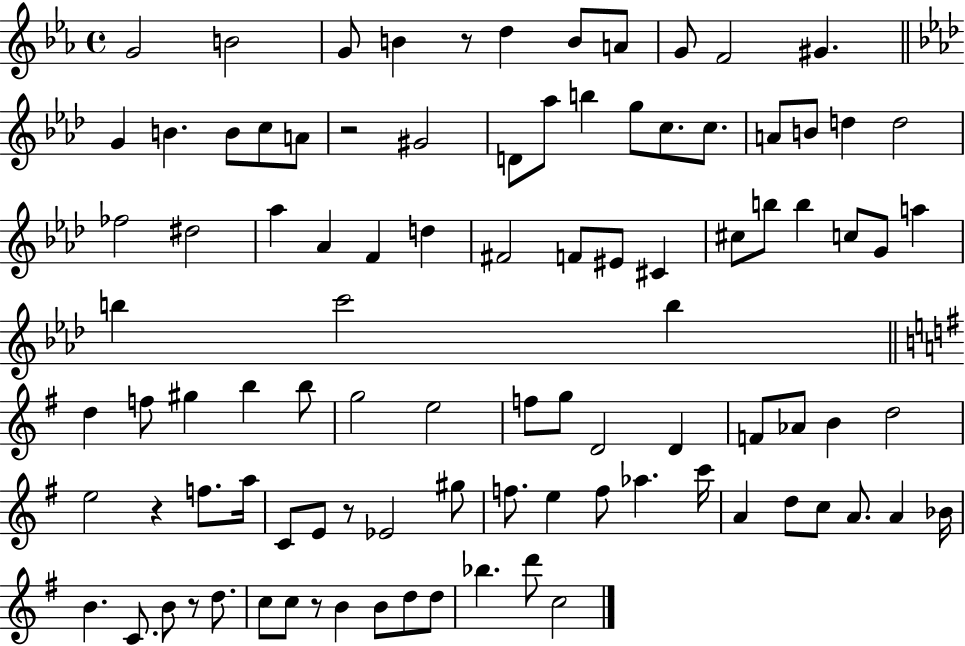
{
  \clef treble
  \time 4/4
  \defaultTimeSignature
  \key ees \major
  g'2 b'2 | g'8 b'4 r8 d''4 b'8 a'8 | g'8 f'2 gis'4. | \bar "||" \break \key f \minor g'4 b'4. b'8 c''8 a'8 | r2 gis'2 | d'8 aes''8 b''4 g''8 c''8. c''8. | a'8 b'8 d''4 d''2 | \break fes''2 dis''2 | aes''4 aes'4 f'4 d''4 | fis'2 f'8 eis'8 cis'4 | cis''8 b''8 b''4 c''8 g'8 a''4 | \break b''4 c'''2 b''4 | \bar "||" \break \key g \major d''4 f''8 gis''4 b''4 b''8 | g''2 e''2 | f''8 g''8 d'2 d'4 | f'8 aes'8 b'4 d''2 | \break e''2 r4 f''8. a''16 | c'8 e'8 r8 ees'2 gis''8 | f''8. e''4 f''8 aes''4. c'''16 | a'4 d''8 c''8 a'8. a'4 bes'16 | \break b'4. c'8. b'8 r8 d''8. | c''8 c''8 r8 b'4 b'8 d''8 d''8 | bes''4. d'''8 c''2 | \bar "|."
}